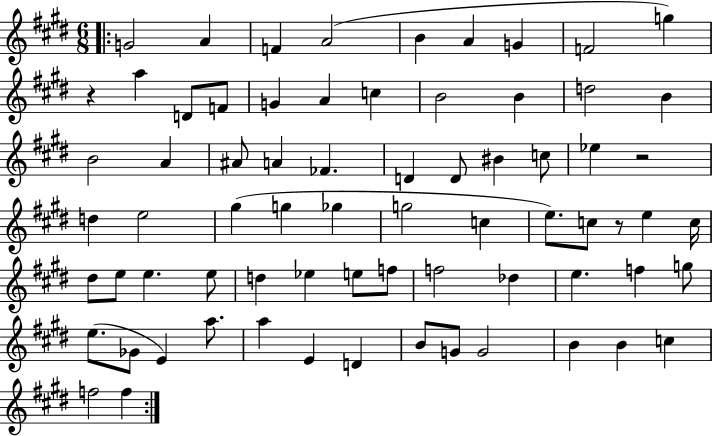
{
  \clef treble
  \numericTimeSignature
  \time 6/8
  \key e \major
  \repeat volta 2 { \bar ".|:" g'2 a'4 | f'4 a'2( | b'4 a'4 g'4 | f'2 g''4) | \break r4 a''4 d'8 f'8 | g'4 a'4 c''4 | b'2 b'4 | d''2 b'4 | \break b'2 a'4 | ais'8 a'4 fes'4. | d'4 d'8 bis'4 c''8 | ees''4 r2 | \break d''4 e''2 | gis''4( g''4 ges''4 | g''2 c''4 | e''8.) c''8 r8 e''4 c''16 | \break dis''8 e''8 e''4. e''8 | d''4 ees''4 e''8 f''8 | f''2 des''4 | e''4. f''4 g''8 | \break e''8.( ges'8 e'4) a''8. | a''4 e'4 d'4 | b'8 g'8 g'2 | b'4 b'4 c''4 | \break f''2 f''4 | }
}